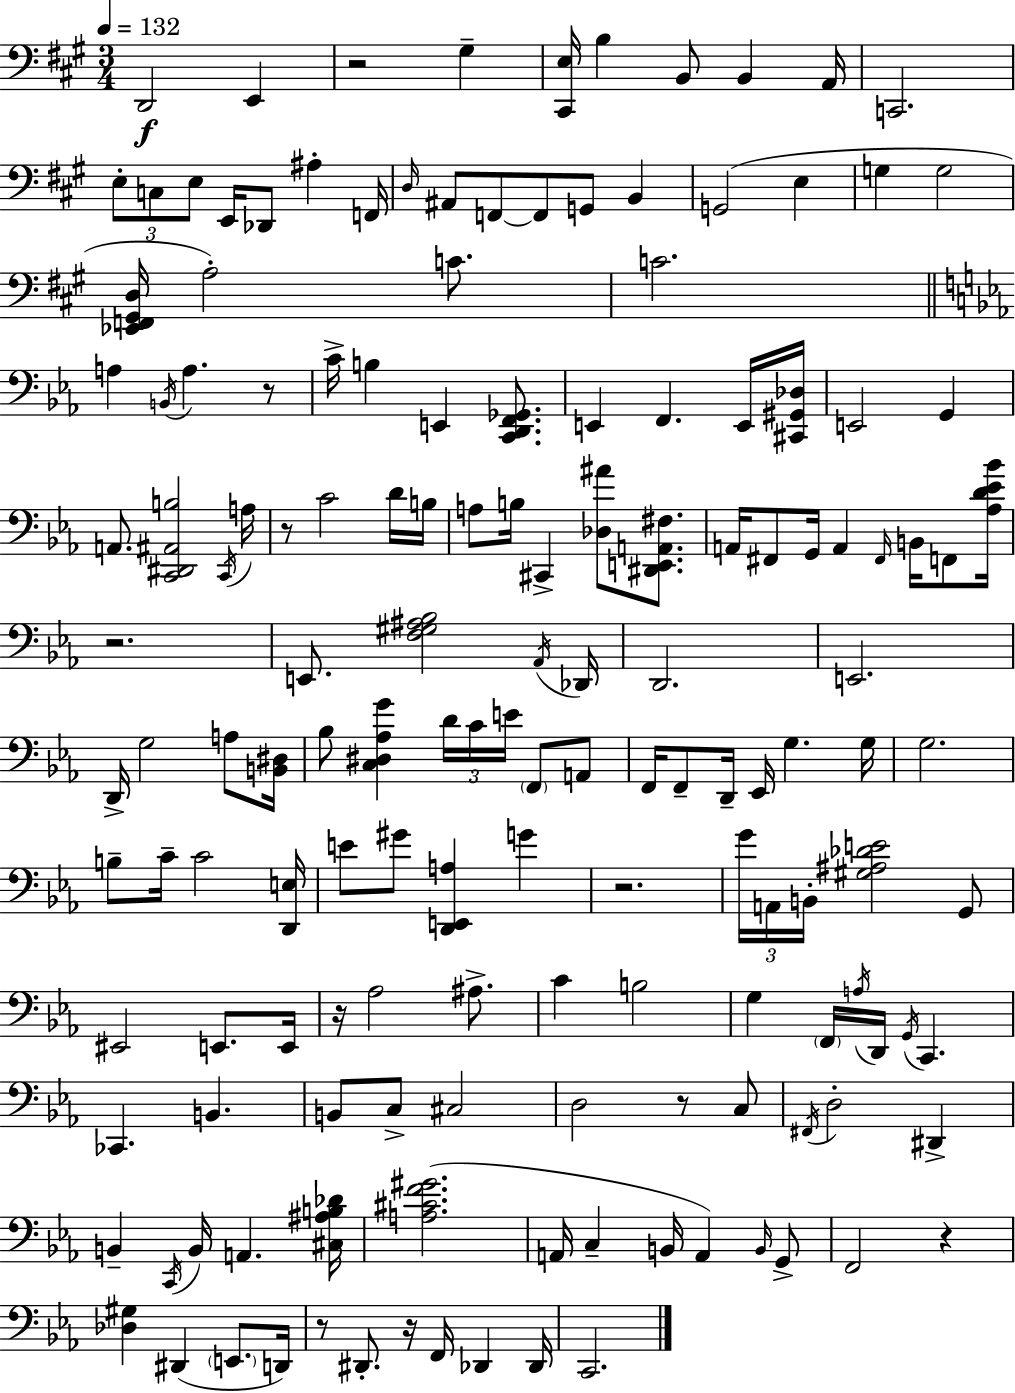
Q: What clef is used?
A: bass